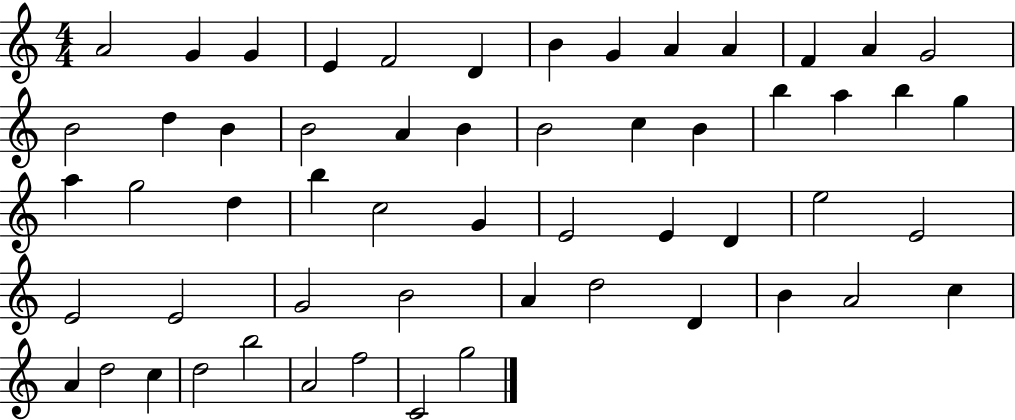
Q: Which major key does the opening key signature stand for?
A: C major